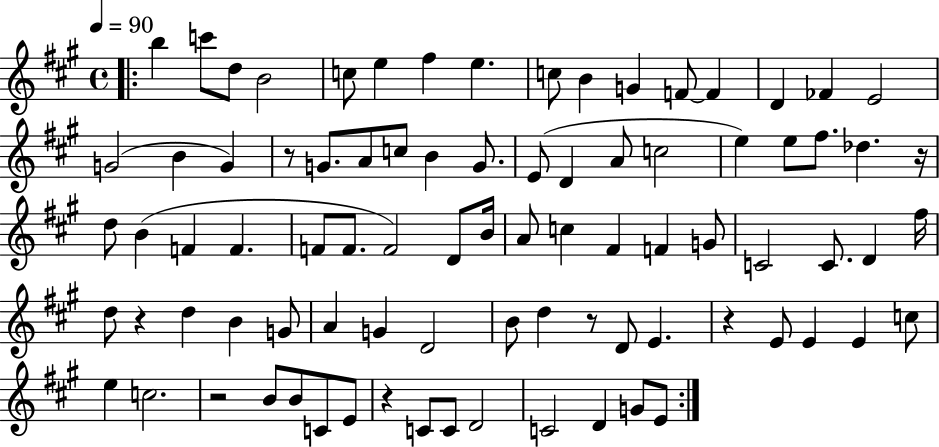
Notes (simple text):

B5/q C6/e D5/e B4/h C5/e E5/q F#5/q E5/q. C5/e B4/q G4/q F4/e F4/q D4/q Fb4/q E4/h G4/h B4/q G4/q R/e G4/e. A4/e C5/e B4/q G4/e. E4/e D4/q A4/e C5/h E5/q E5/e F#5/e. Db5/q. R/s D5/e B4/q F4/q F4/q. F4/e F4/e. F4/h D4/e B4/s A4/e C5/q F#4/q F4/q G4/e C4/h C4/e. D4/q F#5/s D5/e R/q D5/q B4/q G4/e A4/q G4/q D4/h B4/e D5/q R/e D4/e E4/q. R/q E4/e E4/q E4/q C5/e E5/q C5/h. R/h B4/e B4/e C4/e E4/e R/q C4/e C4/e D4/h C4/h D4/q G4/e E4/e